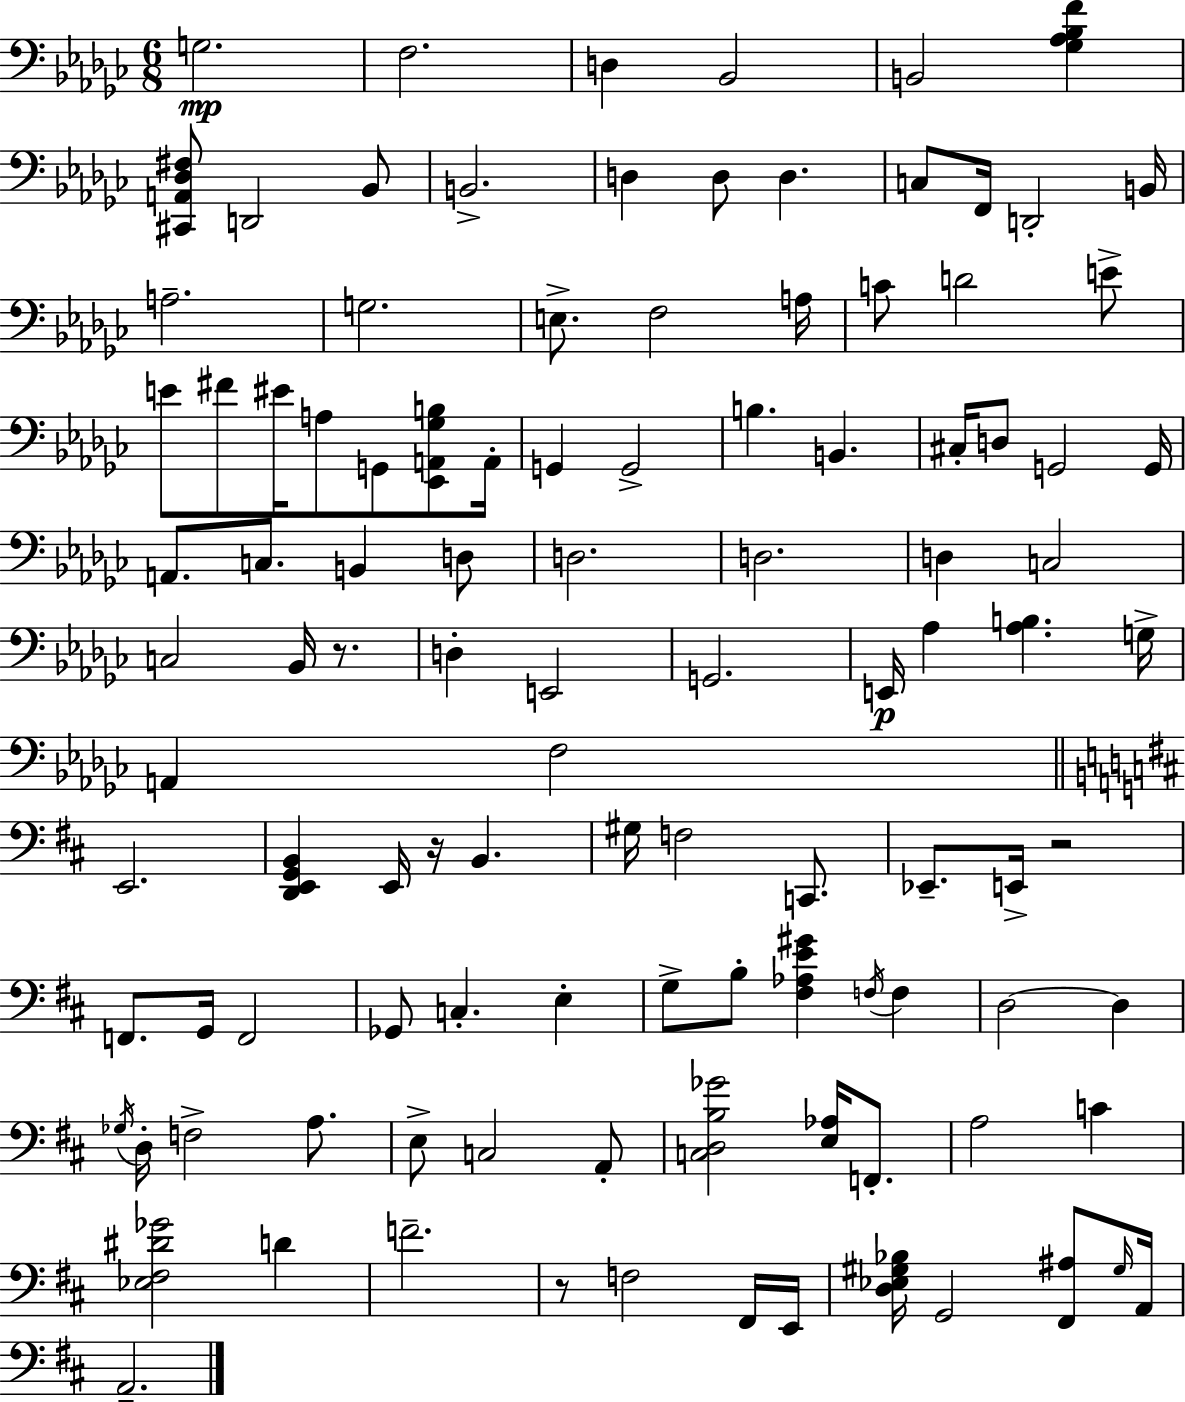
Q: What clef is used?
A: bass